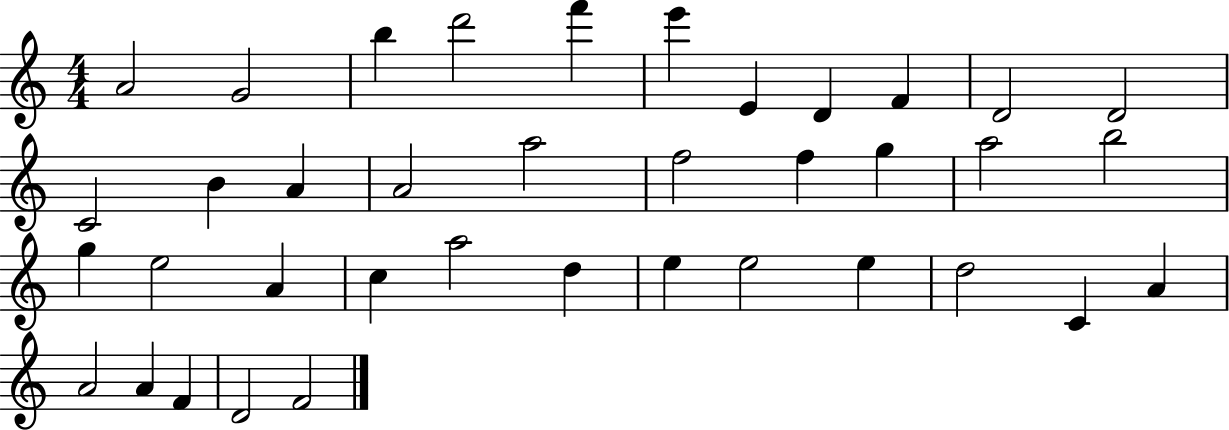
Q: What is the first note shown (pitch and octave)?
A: A4